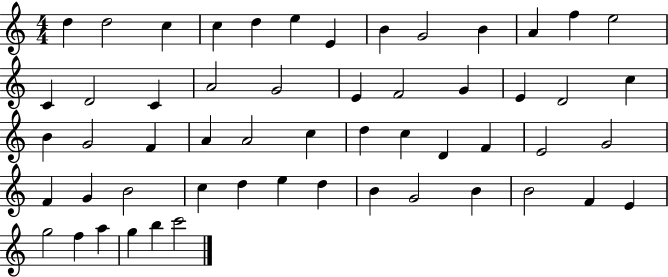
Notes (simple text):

D5/q D5/h C5/q C5/q D5/q E5/q E4/q B4/q G4/h B4/q A4/q F5/q E5/h C4/q D4/h C4/q A4/h G4/h E4/q F4/h G4/q E4/q D4/h C5/q B4/q G4/h F4/q A4/q A4/h C5/q D5/q C5/q D4/q F4/q E4/h G4/h F4/q G4/q B4/h C5/q D5/q E5/q D5/q B4/q G4/h B4/q B4/h F4/q E4/q G5/h F5/q A5/q G5/q B5/q C6/h